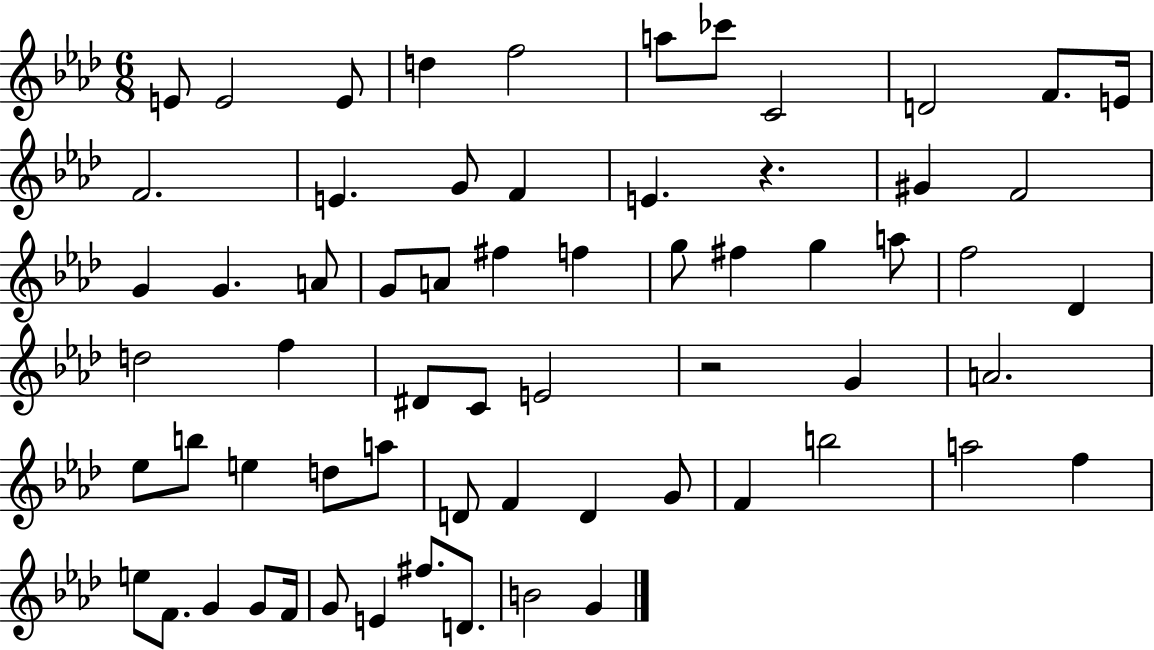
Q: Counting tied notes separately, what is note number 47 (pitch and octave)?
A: G4